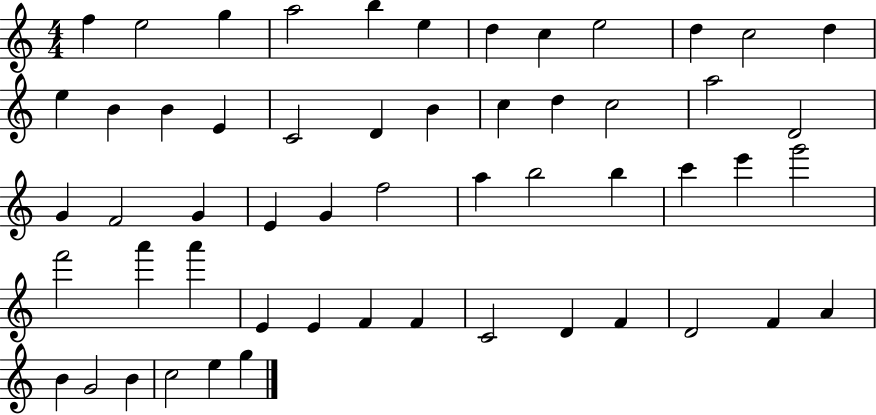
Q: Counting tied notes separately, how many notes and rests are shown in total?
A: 55